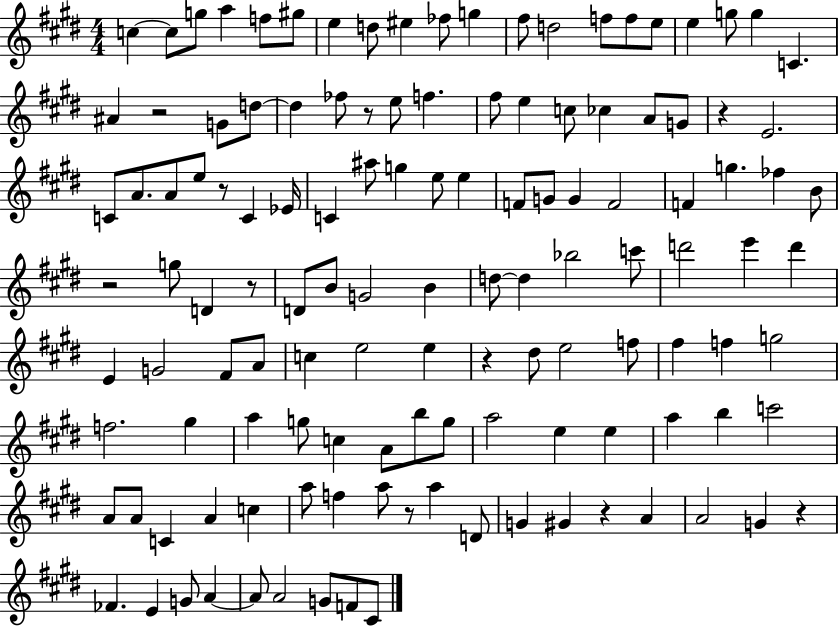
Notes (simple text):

C5/q C5/e G5/e A5/q F5/e G#5/e E5/q D5/e E#5/q Fb5/e G5/q F#5/e D5/h F5/e F5/e E5/e E5/q G5/e G5/q C4/q. A#4/q R/h G4/e D5/e D5/q Fb5/e R/e E5/e F5/q. F#5/e E5/q C5/e Cb5/q A4/e G4/e R/q E4/h. C4/e A4/e. A4/e E5/e R/e C4/q Eb4/s C4/q A#5/e G5/q E5/e E5/q F4/e G4/e G4/q F4/h F4/q G5/q. Fb5/q B4/e R/h G5/e D4/q R/e D4/e B4/e G4/h B4/q D5/e D5/q Bb5/h C6/e D6/h E6/q D6/q E4/q G4/h F#4/e A4/e C5/q E5/h E5/q R/q D#5/e E5/h F5/e F#5/q F5/q G5/h F5/h. G#5/q A5/q G5/e C5/q A4/e B5/e G5/e A5/h E5/q E5/q A5/q B5/q C6/h A4/e A4/e C4/q A4/q C5/q A5/e F5/q A5/e R/e A5/q D4/e G4/q G#4/q R/q A4/q A4/h G4/q R/q Fb4/q. E4/q G4/e A4/q A4/e A4/h G4/e F4/e C#4/e